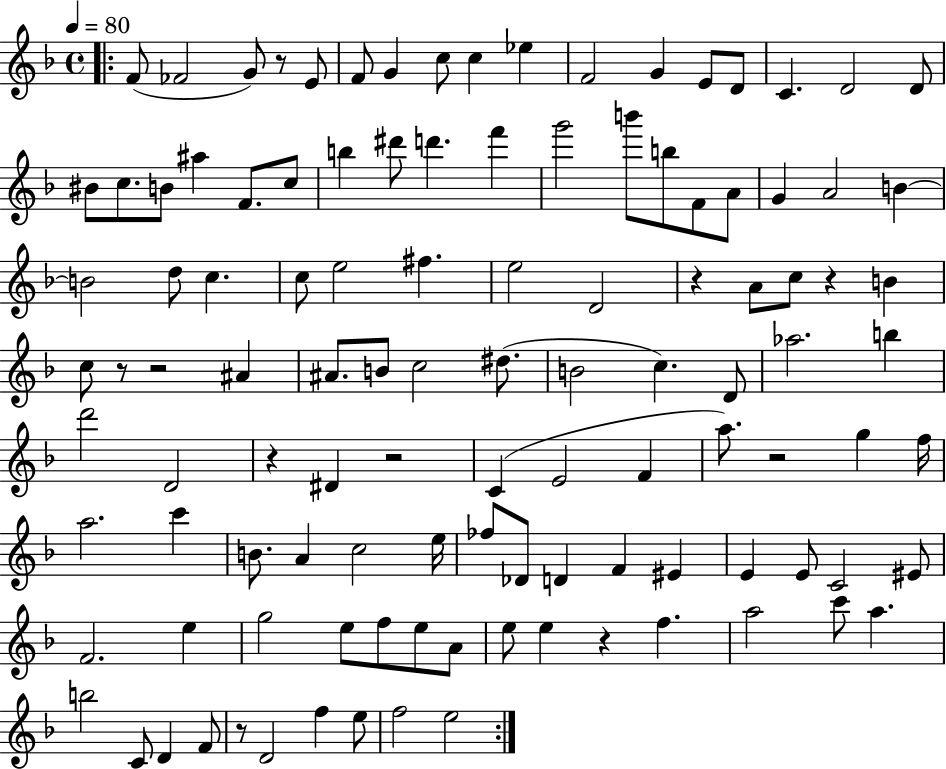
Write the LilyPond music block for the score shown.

{
  \clef treble
  \time 4/4
  \defaultTimeSignature
  \key f \major
  \tempo 4 = 80
  \repeat volta 2 { \bar ".|:" f'8( fes'2 g'8) r8 e'8 | f'8 g'4 c''8 c''4 ees''4 | f'2 g'4 e'8 d'8 | c'4. d'2 d'8 | \break bis'8 c''8. b'8 ais''4 f'8. c''8 | b''4 dis'''8 d'''4. f'''4 | g'''2 b'''8 b''8 f'8 a'8 | g'4 a'2 b'4~ | \break b'2 d''8 c''4. | c''8 e''2 fis''4. | e''2 d'2 | r4 a'8 c''8 r4 b'4 | \break c''8 r8 r2 ais'4 | ais'8. b'8 c''2 dis''8.( | b'2 c''4.) d'8 | aes''2. b''4 | \break d'''2 d'2 | r4 dis'4 r2 | c'4( e'2 f'4 | a''8.) r2 g''4 f''16 | \break a''2. c'''4 | b'8. a'4 c''2 e''16 | fes''8 des'8 d'4 f'4 eis'4 | e'4 e'8 c'2 eis'8 | \break f'2. e''4 | g''2 e''8 f''8 e''8 a'8 | e''8 e''4 r4 f''4. | a''2 c'''8 a''4. | \break b''2 c'8 d'4 f'8 | r8 d'2 f''4 e''8 | f''2 e''2 | }
}